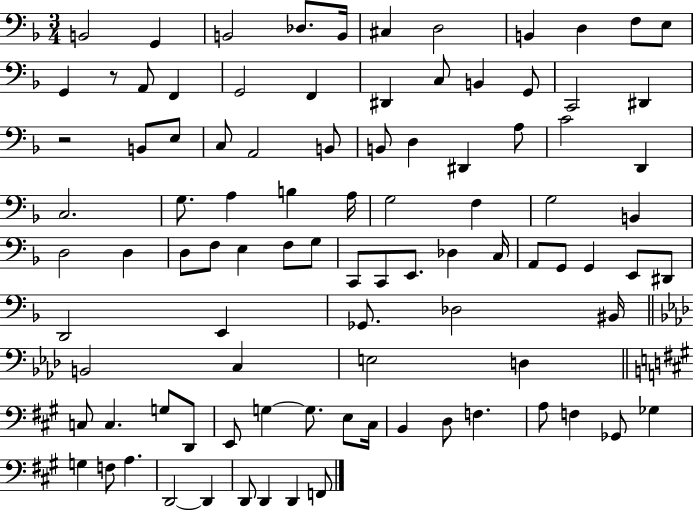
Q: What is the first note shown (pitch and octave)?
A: B2